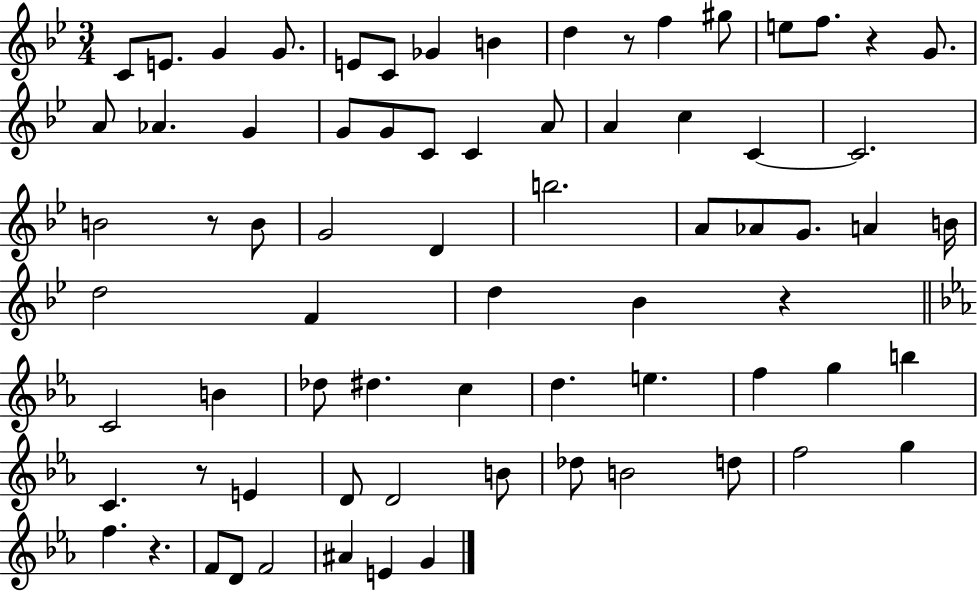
{
  \clef treble
  \numericTimeSignature
  \time 3/4
  \key bes \major
  c'8 e'8. g'4 g'8. | e'8 c'8 ges'4 b'4 | d''4 r8 f''4 gis''8 | e''8 f''8. r4 g'8. | \break a'8 aes'4. g'4 | g'8 g'8 c'8 c'4 a'8 | a'4 c''4 c'4~ | c'2. | \break b'2 r8 b'8 | g'2 d'4 | b''2. | a'8 aes'8 g'8. a'4 b'16 | \break d''2 f'4 | d''4 bes'4 r4 | \bar "||" \break \key ees \major c'2 b'4 | des''8 dis''4. c''4 | d''4. e''4. | f''4 g''4 b''4 | \break c'4. r8 e'4 | d'8 d'2 b'8 | des''8 b'2 d''8 | f''2 g''4 | \break f''4. r4. | f'8 d'8 f'2 | ais'4 e'4 g'4 | \bar "|."
}